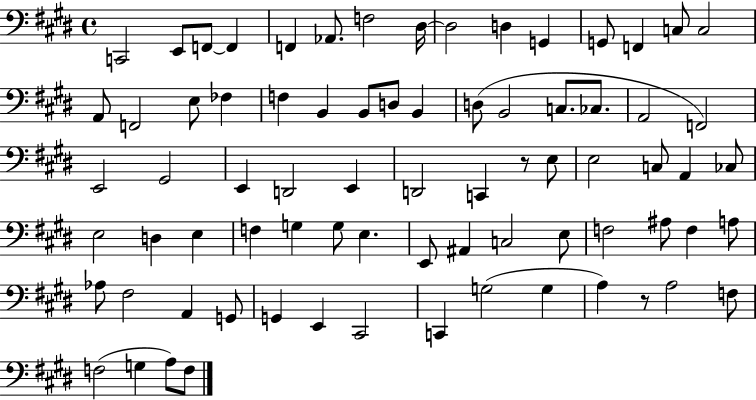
{
  \clef bass
  \time 4/4
  \defaultTimeSignature
  \key e \major
  c,2 e,8 f,8~ f,4 | f,4 aes,8. f2 dis16~ | dis2 d4 g,4 | g,8 f,4 c8 c2 | \break a,8 f,2 e8 fes4 | f4 b,4 b,8 d8 b,4 | d8( b,2 c8. ces8. | a,2 f,2) | \break e,2 gis,2 | e,4 d,2 e,4 | d,2 c,4 r8 e8 | e2 c8 a,4 ces8 | \break e2 d4 e4 | f4 g4 g8 e4. | e,8 ais,4 c2 e8 | f2 ais8 f4 a8 | \break aes8 fis2 a,4 g,8 | g,4 e,4 cis,2 | c,4 g2( g4 | a4) r8 a2 f8 | \break f2( g4 a8) f8 | \bar "|."
}